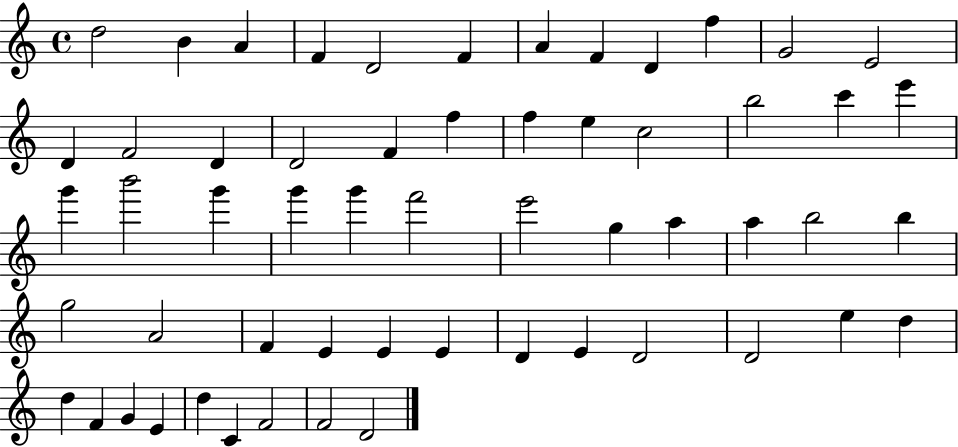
X:1
T:
M:C
L:1/8
K:C
d4 B2 A2 | F2 D4 F2 | A2 F2 D2 f2 | G4 E4 |
D2 F4 D2 | D4 F2 f2 | f2 e2 c4 | b4 c'2 e'2 |
g'2 b'4 g'2 | g'2 g'2 f'4 | e'4 g2 a2 | a2 b4 b2 |
g4 A4 | F2 E2 E2 E2 | D2 E2 D4 | D4 e2 d2 |
d2 F2 G2 E2 | d2 C2 F4 | F4 D4 |]